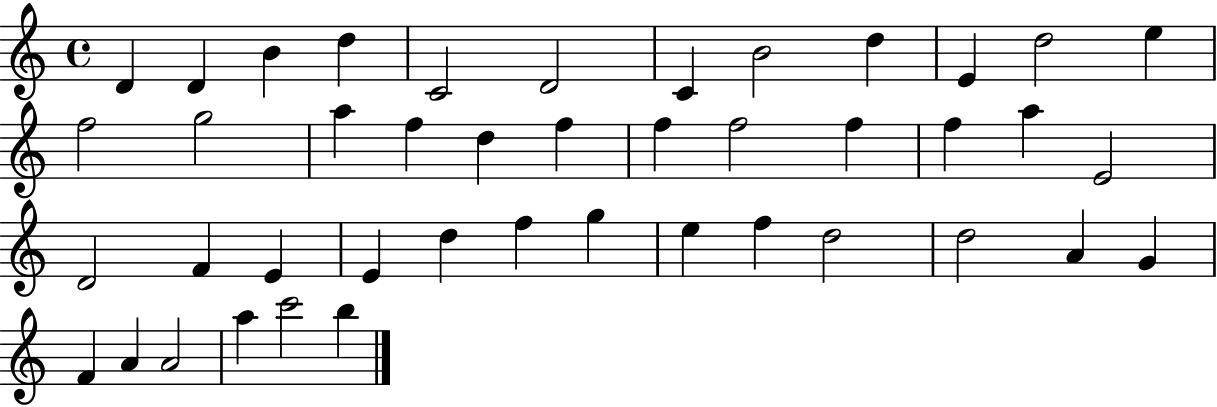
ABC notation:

X:1
T:
M:C
L:1/8
K:C
D2 D2 B2 d2 | C4 D4 | C2 B4 d2 | E2 d4 e2 |
f4 g4 | a2 f2 d2 f2 | f2 f4 f2 | f2 a2 E4 |
D4 F2 E2 | E2 d2 f2 g2 | e2 f2 d4 | d4 A2 G2 |
F2 A2 A4 | a2 c'4 b2 |]